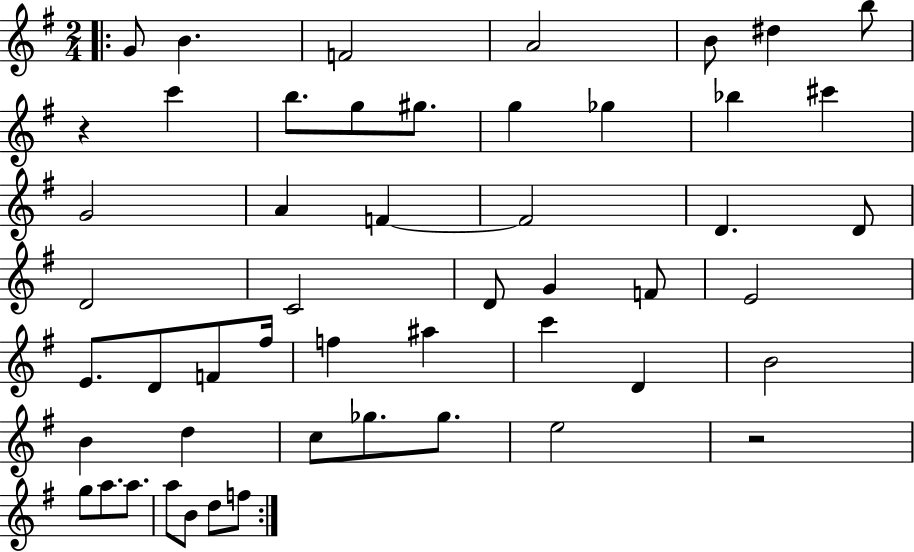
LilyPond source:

{
  \clef treble
  \numericTimeSignature
  \time 2/4
  \key g \major
  \repeat volta 2 { \bar ".|:" g'8 b'4. | f'2 | a'2 | b'8 dis''4 b''8 | \break r4 c'''4 | b''8. g''8 gis''8. | g''4 ges''4 | bes''4 cis'''4 | \break g'2 | a'4 f'4~ | f'2 | d'4. d'8 | \break d'2 | c'2 | d'8 g'4 f'8 | e'2 | \break e'8. d'8 f'8 fis''16 | f''4 ais''4 | c'''4 d'4 | b'2 | \break b'4 d''4 | c''8 ges''8. ges''8. | e''2 | r2 | \break g''8 a''8. a''8. | a''8 b'8 d''8 f''8 | }
}